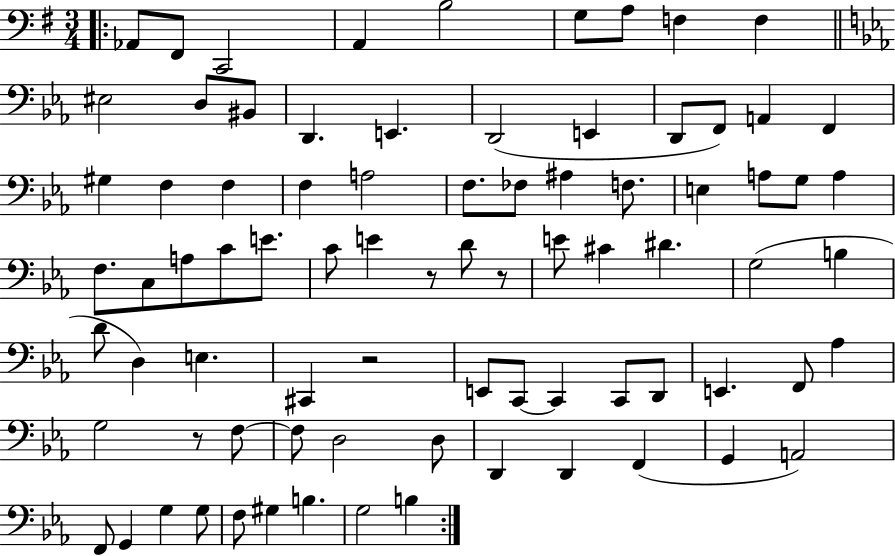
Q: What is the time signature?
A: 3/4